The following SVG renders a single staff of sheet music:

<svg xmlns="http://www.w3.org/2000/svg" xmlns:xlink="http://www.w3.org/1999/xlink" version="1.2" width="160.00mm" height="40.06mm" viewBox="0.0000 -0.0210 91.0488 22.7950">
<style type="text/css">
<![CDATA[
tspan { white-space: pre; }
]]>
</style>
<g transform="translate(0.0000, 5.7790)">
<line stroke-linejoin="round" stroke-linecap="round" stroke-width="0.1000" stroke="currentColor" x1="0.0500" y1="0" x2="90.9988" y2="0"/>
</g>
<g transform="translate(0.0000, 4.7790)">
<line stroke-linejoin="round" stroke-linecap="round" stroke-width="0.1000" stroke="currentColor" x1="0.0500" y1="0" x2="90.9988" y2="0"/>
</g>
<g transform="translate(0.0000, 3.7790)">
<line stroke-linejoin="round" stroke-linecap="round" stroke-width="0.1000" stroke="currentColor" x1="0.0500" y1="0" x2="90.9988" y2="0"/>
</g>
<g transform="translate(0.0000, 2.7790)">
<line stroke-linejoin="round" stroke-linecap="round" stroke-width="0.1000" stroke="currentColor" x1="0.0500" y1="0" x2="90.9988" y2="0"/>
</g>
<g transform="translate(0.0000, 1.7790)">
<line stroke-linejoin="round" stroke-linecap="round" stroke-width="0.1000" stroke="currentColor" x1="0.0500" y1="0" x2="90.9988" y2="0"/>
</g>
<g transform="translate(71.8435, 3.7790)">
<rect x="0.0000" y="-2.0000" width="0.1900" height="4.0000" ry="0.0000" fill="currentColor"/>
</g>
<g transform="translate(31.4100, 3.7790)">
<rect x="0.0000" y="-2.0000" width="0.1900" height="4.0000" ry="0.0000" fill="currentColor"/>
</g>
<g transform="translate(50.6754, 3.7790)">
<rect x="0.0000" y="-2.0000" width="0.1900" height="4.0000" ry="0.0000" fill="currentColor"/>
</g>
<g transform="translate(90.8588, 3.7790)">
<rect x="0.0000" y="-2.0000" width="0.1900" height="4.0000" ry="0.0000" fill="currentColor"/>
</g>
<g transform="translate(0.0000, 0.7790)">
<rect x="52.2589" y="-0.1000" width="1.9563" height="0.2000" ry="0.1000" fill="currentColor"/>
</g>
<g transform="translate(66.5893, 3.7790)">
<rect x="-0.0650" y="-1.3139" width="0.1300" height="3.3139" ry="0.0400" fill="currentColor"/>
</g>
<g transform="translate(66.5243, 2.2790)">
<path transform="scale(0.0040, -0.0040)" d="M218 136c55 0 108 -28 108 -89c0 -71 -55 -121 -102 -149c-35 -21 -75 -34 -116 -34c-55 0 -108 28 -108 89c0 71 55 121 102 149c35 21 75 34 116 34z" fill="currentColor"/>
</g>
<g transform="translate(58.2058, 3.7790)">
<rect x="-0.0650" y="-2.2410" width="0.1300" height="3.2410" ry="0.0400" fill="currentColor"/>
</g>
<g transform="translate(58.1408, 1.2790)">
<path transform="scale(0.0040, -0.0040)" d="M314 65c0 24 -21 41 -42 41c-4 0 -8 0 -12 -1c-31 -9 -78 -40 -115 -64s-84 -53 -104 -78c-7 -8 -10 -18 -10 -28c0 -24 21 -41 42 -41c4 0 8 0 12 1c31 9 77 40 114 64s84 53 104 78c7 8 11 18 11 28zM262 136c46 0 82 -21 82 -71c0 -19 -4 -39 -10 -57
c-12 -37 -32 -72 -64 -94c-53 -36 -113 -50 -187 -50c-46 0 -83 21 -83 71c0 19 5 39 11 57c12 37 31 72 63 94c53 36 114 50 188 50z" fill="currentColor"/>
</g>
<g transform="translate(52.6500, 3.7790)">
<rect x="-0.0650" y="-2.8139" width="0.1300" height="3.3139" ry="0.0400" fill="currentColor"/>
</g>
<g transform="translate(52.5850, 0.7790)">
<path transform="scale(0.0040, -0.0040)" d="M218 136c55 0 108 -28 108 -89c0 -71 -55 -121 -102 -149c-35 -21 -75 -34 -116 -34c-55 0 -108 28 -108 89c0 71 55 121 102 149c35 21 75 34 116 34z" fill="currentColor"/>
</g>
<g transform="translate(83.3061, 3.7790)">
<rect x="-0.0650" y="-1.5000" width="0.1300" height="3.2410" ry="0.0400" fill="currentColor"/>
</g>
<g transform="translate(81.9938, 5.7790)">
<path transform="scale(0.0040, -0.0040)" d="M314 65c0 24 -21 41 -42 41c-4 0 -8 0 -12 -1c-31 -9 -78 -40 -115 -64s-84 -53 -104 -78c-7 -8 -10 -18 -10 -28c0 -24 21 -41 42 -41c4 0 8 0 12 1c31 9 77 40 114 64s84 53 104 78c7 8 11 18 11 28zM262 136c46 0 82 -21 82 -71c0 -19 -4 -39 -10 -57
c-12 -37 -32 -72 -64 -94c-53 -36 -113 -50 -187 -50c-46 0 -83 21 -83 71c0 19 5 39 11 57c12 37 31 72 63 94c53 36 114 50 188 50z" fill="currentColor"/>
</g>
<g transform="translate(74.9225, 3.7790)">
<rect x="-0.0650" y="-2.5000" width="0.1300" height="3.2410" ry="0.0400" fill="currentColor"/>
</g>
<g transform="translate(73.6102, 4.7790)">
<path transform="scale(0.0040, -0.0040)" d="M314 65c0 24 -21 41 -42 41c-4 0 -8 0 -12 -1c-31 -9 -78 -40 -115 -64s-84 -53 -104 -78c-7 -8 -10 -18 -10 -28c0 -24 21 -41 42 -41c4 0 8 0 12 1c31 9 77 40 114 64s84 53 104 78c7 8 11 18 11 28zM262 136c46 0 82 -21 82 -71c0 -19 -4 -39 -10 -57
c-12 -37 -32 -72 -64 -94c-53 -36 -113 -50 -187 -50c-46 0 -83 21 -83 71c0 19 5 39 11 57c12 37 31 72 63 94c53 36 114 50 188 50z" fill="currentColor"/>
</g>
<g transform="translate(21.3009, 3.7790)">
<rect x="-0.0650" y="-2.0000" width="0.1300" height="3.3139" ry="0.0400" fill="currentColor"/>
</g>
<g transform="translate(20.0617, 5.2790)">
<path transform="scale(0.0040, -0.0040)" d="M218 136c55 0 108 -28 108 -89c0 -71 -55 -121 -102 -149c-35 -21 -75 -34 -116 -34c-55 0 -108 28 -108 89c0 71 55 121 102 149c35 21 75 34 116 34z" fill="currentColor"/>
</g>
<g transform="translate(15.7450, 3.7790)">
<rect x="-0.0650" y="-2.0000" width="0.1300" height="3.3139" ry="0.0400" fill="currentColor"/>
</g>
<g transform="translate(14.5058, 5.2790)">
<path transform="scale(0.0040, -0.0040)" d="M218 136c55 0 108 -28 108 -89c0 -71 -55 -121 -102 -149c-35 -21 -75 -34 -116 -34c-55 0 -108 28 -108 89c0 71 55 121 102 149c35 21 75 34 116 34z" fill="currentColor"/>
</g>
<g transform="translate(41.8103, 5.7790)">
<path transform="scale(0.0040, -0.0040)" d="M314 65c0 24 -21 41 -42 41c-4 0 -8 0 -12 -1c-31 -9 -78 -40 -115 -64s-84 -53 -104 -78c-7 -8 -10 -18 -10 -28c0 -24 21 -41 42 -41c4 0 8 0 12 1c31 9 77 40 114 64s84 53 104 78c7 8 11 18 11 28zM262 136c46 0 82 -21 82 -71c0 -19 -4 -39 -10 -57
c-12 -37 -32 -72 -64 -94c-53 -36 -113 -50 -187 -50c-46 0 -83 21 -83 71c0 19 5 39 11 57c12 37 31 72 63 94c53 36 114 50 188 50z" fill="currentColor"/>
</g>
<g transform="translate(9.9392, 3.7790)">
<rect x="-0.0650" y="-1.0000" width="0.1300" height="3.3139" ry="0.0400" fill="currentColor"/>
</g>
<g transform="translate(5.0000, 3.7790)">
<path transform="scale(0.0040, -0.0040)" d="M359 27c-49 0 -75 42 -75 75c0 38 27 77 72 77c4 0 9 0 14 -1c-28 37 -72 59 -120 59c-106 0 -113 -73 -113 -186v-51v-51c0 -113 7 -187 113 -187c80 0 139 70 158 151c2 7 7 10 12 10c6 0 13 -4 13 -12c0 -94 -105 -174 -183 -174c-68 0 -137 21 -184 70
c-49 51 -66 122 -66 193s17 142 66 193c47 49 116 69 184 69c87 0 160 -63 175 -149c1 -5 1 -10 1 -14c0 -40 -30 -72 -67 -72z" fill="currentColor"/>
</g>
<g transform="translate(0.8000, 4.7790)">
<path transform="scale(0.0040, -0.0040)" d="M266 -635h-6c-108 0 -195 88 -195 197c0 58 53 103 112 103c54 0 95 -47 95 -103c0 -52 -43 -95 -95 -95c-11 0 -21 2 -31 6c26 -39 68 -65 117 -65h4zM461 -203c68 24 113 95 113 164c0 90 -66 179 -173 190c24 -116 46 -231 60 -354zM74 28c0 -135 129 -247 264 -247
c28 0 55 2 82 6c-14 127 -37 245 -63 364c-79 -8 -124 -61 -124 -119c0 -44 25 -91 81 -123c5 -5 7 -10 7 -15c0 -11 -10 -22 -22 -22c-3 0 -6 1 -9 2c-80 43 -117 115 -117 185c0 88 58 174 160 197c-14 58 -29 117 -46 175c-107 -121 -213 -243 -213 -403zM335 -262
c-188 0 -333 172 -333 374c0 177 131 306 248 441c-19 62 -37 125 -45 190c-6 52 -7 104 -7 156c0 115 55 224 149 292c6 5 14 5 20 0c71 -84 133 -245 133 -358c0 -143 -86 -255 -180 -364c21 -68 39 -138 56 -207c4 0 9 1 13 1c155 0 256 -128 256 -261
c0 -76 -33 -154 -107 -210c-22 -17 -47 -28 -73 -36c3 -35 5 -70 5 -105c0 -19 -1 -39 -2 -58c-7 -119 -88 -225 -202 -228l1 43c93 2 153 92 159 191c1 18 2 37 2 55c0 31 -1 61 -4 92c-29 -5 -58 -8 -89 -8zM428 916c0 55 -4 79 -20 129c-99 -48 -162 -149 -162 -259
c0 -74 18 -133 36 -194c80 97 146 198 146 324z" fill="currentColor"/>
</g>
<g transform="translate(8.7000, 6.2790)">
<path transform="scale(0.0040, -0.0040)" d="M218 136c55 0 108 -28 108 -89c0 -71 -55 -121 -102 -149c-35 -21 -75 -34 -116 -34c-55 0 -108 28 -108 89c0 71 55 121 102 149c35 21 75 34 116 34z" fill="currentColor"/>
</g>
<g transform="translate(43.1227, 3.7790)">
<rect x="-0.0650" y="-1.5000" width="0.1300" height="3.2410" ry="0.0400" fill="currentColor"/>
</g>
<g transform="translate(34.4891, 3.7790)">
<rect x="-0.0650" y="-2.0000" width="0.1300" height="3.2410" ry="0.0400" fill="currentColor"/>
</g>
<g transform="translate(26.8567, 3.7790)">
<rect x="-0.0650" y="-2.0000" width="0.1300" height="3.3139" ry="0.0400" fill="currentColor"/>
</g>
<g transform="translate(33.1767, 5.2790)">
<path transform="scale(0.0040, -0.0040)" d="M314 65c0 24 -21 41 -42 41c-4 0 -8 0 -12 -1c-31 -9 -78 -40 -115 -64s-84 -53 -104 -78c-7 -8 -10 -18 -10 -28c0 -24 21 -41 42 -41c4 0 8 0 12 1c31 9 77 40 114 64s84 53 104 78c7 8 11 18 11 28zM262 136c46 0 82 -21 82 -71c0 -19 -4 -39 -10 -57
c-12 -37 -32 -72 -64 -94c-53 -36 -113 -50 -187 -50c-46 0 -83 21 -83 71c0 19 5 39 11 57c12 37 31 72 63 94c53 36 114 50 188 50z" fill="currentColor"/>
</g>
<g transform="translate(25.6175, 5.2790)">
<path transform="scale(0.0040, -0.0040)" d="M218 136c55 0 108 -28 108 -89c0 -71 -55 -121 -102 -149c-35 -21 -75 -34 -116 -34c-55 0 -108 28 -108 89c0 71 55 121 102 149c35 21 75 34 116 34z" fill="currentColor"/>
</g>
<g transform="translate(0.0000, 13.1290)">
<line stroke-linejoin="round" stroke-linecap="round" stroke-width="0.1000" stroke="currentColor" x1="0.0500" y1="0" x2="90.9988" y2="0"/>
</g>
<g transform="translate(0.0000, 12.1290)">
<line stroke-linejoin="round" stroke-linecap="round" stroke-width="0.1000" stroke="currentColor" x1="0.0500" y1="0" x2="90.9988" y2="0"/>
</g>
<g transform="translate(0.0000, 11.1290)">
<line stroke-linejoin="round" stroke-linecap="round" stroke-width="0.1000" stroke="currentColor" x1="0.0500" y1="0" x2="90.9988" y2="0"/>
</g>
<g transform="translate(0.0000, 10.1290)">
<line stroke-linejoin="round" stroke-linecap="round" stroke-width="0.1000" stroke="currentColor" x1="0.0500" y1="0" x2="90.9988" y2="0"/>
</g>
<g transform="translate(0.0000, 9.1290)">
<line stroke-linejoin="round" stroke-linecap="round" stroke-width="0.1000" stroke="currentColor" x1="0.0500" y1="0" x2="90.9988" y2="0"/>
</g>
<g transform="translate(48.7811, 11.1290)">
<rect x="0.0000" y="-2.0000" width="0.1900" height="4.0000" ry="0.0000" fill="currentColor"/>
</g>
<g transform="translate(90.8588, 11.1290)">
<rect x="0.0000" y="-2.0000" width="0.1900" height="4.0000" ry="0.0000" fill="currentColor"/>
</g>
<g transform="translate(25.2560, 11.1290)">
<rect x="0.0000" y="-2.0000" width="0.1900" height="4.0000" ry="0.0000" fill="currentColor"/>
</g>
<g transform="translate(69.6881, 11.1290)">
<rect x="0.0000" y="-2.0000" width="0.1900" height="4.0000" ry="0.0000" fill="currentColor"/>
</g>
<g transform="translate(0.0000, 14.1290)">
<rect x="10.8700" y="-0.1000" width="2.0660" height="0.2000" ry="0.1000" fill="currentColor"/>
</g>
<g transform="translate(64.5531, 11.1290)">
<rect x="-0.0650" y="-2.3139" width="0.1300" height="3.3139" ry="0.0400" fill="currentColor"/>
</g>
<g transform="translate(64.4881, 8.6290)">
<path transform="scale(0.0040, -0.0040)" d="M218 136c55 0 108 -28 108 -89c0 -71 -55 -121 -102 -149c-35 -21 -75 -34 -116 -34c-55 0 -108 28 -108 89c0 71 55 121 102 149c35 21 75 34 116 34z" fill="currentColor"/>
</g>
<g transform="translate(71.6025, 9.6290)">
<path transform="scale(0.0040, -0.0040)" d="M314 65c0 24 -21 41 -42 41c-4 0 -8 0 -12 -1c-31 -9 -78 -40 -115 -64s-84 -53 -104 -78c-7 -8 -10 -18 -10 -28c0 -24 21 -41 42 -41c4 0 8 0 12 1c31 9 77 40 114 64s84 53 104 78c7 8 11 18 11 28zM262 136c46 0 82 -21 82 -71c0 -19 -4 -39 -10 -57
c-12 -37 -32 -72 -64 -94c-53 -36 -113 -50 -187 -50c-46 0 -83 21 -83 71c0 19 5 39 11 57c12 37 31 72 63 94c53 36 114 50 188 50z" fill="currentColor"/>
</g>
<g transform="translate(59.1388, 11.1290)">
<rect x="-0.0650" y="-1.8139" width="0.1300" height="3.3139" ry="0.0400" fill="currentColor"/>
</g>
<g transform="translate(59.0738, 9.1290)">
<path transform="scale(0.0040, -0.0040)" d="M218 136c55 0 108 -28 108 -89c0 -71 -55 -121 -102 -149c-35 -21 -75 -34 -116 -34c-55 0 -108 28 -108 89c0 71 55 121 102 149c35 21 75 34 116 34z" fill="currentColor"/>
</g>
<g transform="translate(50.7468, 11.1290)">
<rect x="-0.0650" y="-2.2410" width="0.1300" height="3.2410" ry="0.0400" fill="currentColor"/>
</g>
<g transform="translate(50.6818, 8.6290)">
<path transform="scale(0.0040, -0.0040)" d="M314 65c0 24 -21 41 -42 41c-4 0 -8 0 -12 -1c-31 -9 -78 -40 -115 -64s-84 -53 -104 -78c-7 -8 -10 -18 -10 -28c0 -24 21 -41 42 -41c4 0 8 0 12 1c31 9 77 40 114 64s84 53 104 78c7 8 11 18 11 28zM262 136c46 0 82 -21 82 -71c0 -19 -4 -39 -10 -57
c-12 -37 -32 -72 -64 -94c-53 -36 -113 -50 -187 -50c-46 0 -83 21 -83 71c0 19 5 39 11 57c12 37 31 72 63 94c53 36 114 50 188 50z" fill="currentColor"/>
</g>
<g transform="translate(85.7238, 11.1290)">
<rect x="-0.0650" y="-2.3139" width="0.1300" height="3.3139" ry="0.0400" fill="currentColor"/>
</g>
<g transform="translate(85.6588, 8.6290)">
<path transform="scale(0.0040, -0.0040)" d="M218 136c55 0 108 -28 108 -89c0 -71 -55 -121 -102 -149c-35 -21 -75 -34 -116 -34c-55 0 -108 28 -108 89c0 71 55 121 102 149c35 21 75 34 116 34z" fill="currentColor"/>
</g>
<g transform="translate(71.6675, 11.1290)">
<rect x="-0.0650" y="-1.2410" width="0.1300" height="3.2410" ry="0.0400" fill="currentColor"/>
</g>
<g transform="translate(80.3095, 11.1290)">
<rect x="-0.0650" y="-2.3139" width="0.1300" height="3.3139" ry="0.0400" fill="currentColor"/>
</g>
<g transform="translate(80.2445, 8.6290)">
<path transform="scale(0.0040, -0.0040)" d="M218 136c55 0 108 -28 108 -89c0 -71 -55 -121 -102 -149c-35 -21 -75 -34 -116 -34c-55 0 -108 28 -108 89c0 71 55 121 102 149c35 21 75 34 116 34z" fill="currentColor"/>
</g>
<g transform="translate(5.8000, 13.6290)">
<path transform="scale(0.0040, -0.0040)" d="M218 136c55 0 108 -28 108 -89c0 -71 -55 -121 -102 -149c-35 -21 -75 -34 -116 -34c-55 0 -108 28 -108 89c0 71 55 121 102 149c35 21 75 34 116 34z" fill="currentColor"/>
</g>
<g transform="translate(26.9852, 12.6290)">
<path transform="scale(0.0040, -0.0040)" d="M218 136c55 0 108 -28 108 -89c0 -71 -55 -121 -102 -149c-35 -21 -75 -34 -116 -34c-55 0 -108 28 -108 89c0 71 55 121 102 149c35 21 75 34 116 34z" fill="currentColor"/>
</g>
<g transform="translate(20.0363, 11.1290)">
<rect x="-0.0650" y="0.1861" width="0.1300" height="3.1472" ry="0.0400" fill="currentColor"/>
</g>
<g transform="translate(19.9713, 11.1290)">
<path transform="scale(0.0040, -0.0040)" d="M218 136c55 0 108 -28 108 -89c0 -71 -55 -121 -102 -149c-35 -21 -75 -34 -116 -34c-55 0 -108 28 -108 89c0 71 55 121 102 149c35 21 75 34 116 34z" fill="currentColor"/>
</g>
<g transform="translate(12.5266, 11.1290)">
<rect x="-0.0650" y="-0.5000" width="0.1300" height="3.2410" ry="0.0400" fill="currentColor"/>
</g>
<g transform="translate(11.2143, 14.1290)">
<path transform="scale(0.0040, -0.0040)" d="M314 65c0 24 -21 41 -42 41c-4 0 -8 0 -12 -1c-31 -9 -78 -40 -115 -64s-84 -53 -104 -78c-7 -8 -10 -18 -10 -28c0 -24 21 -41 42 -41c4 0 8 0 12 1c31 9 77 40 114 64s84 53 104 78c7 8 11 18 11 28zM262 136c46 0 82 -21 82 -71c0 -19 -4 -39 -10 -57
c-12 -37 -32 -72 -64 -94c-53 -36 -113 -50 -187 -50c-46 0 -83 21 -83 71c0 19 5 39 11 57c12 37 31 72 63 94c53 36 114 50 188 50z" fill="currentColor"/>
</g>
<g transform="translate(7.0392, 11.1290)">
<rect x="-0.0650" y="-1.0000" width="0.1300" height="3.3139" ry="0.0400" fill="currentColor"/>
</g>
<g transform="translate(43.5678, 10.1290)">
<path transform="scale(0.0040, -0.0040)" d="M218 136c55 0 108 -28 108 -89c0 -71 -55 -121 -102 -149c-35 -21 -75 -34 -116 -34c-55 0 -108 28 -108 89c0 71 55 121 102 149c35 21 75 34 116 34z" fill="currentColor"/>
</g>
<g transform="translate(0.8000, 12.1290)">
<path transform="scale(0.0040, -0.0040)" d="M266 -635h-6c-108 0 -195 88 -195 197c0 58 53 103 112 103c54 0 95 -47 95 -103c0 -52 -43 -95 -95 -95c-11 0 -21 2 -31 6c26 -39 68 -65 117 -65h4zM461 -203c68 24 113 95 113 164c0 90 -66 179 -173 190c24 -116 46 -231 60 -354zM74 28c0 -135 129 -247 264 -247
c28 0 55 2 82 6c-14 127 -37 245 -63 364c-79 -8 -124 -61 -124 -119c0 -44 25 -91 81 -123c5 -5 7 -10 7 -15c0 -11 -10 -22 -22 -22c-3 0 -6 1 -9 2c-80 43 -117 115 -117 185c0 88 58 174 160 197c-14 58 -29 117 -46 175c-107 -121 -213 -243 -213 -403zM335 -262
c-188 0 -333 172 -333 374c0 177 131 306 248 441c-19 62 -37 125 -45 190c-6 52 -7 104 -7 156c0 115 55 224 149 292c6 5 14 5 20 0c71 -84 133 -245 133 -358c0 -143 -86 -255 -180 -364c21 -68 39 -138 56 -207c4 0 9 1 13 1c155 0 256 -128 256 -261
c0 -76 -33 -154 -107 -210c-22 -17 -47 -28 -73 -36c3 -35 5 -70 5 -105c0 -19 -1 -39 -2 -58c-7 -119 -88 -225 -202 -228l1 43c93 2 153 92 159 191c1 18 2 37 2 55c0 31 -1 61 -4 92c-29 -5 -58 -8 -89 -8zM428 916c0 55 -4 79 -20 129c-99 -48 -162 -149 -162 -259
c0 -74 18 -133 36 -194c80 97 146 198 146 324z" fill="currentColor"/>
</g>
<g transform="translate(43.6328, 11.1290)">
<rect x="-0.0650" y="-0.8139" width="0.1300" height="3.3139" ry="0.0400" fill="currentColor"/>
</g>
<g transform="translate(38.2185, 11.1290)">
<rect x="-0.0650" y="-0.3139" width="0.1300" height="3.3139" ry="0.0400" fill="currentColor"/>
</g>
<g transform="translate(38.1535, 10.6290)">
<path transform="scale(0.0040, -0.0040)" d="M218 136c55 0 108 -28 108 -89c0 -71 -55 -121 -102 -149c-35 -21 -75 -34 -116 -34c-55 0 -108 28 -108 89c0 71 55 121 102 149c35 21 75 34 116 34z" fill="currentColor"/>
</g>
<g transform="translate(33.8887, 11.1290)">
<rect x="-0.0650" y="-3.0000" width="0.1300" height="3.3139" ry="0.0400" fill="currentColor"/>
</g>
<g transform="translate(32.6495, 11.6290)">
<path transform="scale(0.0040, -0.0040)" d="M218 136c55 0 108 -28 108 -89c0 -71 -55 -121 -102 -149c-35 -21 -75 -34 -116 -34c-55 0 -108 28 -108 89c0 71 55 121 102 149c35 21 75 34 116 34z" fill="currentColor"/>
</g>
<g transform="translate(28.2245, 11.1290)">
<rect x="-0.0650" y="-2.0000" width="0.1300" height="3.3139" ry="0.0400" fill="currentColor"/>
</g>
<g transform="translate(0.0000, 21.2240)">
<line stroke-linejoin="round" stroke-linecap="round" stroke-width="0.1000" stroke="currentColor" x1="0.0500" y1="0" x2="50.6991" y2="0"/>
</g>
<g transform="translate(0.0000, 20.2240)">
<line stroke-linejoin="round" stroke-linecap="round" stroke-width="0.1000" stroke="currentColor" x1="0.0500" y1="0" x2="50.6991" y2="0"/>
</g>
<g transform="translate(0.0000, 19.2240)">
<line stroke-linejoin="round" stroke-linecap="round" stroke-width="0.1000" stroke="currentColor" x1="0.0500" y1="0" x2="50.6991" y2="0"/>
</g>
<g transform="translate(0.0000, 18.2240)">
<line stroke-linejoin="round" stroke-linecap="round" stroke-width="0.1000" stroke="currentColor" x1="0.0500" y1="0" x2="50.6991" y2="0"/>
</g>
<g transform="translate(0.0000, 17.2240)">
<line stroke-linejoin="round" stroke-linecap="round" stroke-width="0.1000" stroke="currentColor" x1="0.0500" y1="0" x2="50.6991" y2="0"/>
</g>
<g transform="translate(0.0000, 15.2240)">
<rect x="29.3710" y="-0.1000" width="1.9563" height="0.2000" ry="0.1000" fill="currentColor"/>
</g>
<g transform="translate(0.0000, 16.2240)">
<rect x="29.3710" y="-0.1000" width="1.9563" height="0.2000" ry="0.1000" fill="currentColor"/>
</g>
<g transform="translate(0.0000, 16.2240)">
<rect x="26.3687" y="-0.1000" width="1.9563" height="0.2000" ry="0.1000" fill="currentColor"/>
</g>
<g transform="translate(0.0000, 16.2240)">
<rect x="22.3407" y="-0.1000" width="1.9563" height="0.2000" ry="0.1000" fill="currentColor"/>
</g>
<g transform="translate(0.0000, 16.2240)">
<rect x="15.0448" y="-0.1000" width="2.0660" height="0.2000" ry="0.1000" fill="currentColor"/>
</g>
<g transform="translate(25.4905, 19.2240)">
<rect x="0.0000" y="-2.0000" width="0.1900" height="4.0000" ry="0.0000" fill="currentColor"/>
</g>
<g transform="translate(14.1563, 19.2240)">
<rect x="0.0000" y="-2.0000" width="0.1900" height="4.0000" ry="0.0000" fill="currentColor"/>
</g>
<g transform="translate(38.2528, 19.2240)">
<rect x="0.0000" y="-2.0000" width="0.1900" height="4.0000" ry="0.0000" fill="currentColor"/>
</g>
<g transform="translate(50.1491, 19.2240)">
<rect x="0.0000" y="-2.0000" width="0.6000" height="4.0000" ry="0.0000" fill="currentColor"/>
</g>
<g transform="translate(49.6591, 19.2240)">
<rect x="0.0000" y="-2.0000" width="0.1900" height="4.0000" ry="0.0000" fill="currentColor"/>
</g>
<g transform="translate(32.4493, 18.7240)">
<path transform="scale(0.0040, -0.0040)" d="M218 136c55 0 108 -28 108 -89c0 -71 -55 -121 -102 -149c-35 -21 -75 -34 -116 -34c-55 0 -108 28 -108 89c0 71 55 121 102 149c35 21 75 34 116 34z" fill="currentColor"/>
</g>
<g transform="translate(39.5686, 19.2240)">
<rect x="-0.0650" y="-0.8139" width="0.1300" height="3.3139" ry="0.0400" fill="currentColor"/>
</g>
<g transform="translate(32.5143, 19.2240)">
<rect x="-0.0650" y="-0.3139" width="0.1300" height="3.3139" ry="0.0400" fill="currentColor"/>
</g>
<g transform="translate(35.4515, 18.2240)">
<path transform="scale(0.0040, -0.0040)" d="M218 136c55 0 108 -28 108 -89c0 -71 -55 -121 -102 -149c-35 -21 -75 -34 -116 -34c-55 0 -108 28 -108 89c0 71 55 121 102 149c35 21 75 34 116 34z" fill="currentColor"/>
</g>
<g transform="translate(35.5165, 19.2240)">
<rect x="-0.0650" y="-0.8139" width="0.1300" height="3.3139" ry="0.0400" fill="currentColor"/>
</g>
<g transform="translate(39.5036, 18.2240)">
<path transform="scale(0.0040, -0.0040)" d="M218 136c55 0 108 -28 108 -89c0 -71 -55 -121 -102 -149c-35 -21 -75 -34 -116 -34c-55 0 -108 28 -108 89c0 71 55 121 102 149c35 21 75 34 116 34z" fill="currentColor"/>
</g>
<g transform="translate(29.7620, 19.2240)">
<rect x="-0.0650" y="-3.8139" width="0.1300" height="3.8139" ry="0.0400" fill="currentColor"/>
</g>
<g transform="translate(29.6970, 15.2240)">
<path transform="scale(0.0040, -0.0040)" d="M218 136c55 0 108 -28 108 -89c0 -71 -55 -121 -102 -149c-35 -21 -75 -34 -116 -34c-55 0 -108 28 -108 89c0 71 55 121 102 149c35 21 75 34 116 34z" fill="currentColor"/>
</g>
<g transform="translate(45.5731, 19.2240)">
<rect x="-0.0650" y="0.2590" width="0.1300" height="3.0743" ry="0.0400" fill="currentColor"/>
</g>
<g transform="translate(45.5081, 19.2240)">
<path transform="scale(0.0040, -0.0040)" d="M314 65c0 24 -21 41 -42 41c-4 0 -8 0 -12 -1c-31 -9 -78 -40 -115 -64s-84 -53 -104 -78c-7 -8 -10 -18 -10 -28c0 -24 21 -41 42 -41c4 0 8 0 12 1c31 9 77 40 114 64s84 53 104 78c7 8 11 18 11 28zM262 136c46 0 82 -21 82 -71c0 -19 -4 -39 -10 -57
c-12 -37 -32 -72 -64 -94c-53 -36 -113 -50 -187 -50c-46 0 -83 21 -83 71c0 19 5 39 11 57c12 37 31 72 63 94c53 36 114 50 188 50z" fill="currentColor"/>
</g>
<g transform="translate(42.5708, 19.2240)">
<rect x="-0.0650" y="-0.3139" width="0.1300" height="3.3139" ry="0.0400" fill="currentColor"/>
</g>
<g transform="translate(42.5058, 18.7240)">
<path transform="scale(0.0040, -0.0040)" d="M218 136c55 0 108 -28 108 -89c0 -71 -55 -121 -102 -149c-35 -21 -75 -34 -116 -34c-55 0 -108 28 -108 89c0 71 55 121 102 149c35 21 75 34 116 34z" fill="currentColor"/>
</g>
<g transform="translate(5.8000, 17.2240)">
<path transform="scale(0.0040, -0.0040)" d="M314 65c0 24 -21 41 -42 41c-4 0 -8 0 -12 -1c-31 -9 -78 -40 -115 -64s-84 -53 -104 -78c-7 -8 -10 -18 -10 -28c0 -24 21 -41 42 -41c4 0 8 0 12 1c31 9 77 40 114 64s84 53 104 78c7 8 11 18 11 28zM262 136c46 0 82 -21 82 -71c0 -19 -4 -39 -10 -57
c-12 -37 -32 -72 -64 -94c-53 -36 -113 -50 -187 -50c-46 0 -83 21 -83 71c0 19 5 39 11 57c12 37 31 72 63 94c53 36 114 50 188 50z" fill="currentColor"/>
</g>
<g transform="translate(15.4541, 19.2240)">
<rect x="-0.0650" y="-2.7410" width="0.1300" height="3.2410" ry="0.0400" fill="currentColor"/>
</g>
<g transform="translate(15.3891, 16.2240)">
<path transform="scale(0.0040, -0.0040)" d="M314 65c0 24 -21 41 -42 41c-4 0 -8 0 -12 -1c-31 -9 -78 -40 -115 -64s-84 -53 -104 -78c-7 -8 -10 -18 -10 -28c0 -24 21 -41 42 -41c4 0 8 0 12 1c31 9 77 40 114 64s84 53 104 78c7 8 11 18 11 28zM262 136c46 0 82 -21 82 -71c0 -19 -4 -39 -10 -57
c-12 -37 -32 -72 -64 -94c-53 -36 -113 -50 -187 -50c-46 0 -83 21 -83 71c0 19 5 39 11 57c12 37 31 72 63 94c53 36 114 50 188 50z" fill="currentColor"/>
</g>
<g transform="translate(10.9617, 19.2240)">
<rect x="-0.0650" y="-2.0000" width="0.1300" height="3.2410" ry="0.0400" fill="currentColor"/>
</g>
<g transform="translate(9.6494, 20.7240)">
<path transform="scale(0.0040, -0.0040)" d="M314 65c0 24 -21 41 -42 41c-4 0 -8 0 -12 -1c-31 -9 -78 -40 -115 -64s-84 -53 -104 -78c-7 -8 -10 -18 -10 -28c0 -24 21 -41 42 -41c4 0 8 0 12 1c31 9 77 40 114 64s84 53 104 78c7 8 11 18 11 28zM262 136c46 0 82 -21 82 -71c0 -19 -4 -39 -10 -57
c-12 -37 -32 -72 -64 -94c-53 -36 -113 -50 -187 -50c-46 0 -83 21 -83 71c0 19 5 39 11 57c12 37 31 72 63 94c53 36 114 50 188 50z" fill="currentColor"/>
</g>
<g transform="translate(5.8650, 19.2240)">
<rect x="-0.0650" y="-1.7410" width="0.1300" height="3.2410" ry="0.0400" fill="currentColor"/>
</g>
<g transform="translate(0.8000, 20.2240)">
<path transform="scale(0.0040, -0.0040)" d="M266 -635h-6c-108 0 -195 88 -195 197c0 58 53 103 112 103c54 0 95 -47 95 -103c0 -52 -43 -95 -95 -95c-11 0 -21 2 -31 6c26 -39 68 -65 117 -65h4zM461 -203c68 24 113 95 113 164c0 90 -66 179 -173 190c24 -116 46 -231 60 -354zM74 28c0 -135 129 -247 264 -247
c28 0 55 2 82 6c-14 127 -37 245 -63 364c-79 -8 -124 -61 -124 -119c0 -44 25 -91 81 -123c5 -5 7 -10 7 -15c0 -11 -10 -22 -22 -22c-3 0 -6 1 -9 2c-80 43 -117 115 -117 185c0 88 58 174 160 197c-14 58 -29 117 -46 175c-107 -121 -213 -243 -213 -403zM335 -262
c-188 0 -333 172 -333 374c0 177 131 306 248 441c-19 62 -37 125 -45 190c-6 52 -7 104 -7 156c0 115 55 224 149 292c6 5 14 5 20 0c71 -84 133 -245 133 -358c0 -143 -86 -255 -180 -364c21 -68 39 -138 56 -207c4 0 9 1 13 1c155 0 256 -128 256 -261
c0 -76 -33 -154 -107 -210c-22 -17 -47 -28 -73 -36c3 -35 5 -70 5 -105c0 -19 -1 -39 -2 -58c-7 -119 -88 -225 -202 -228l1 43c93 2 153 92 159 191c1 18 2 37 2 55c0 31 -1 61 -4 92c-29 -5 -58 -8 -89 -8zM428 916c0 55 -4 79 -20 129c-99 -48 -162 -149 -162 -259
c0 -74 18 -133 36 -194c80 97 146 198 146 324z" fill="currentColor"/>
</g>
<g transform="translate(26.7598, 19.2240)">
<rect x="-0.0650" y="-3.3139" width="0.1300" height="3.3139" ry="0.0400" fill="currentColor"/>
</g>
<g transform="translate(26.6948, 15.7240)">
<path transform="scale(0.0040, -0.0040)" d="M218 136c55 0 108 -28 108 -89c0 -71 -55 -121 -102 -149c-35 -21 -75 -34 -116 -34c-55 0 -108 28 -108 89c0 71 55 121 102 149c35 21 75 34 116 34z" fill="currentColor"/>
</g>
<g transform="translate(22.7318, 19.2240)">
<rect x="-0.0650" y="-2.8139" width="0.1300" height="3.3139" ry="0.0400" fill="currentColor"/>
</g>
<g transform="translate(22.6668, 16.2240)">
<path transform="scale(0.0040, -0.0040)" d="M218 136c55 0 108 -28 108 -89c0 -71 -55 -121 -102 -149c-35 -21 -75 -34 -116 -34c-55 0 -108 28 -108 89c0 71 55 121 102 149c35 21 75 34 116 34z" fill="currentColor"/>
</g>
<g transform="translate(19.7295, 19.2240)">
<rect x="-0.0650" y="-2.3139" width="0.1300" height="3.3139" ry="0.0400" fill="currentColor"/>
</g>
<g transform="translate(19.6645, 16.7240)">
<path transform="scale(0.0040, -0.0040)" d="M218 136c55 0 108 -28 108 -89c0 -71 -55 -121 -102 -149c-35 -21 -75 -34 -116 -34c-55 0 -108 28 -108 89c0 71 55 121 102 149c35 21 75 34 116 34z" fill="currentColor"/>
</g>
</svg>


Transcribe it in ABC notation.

X:1
T:
M:C
L:1/8
K:C
D2 F2 F2 F2 | F4 E4 | a2 g4 e2 | G4 E4 |
D2 C4 B2 | F2 A2 c2 d2 | g4 f2 g2 | e4 g2 g2 |
f4 F4 | a4 g2 a2 | b2 c'2 c2 d2 | d2 c2 B4 |]